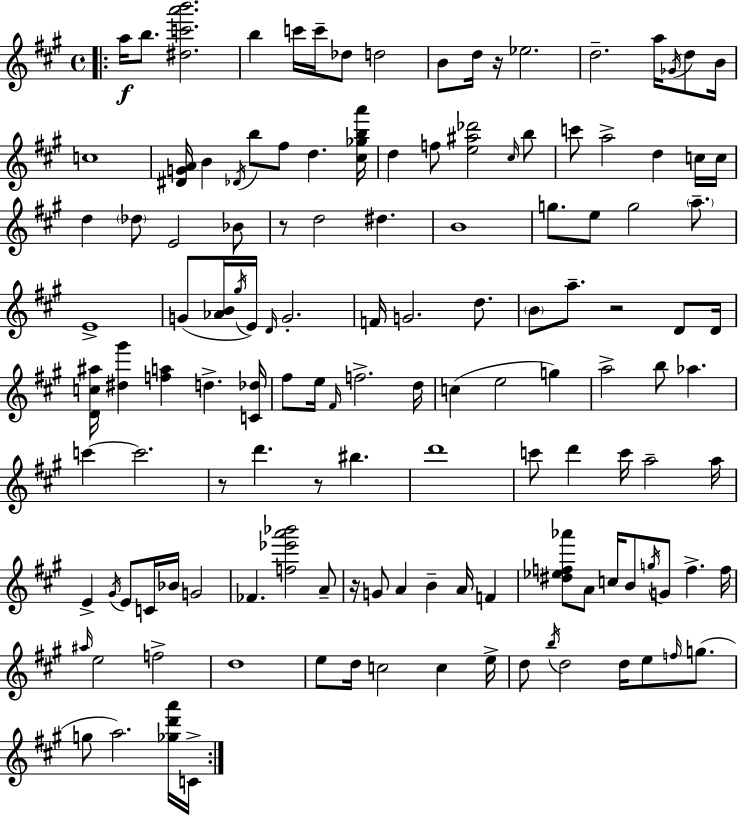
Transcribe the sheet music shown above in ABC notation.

X:1
T:
M:C
L:1/8
K:A
|: !f!a/2 b3/2 [^d=c'a'b']6 | b2 =c'/2 !tenuto!=c'/2 _d =d4 | B d/2 z/2 _e6 | !tenuto!d6 a/2 {/_G/2} d B/2 |
=c8 | [^D=GA]/2 B2 {/_D/2} b f =d3 [c_gba']/2 | d2 =f [e^a_d']4 {c/2} b | =c' !accent!a4 d2 =c/2 =c/2 |
d2 _d E4 _B | z d4 ^d3 | B8 | =g3/2 e =g4 !tenuto!a3/2 |
!accent!E8 | (=G [_AB]/2 {/^g/2} E/2) {D/2} .=G6 | =F/2 =G6 d3/2 | B !tenuto!a3/2 z4 D D/2 |
[D=c^a]/2 [^dg']2 [=f=a]2 !accent!=d3 [=C_d]/2 | f e/2 {F/2} !accent!=f6 d/2 | (=c2 e4 =g2) | !accent!a4 b _a3 |
=c'2- =c'6 | z d'3 z ^b3 | d'8 | =c' d'2 =c'/2 !tenuto!a4 a/2 |
!accent!E2 {/G/2} E =C/2 _B/2 =G4 | _F3 [=f_e'a'_b']4 !tenuto!A | z/2 =G A2 !tenuto!B2 A/2 =F2 | [^d_e=f_a'] =A =c/2 B {/=g/2} =G !accent!=f3 =f/2 |
{^a/2} e4 !accent!=f4 | d8 | e d/2 =c4 =c2 !accent!e/2 | d {/b/2} d4 d/2 e {=f/2} (=g3/2 |
=g a6) [_gd'a']/2 !accent!=C/2 :|